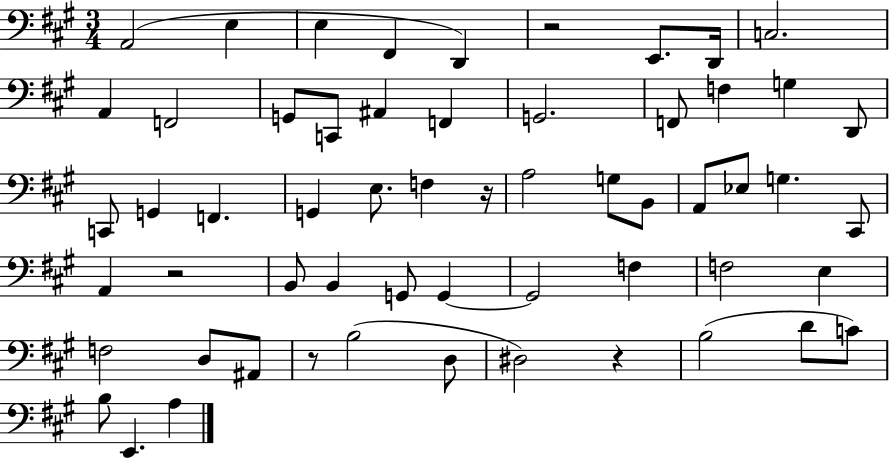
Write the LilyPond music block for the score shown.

{
  \clef bass
  \numericTimeSignature
  \time 3/4
  \key a \major
  a,2( e4 | e4 fis,4 d,4) | r2 e,8. d,16 | c2. | \break a,4 f,2 | g,8 c,8 ais,4 f,4 | g,2. | f,8 f4 g4 d,8 | \break c,8 g,4 f,4. | g,4 e8. f4 r16 | a2 g8 b,8 | a,8 ees8 g4. cis,8 | \break a,4 r2 | b,8 b,4 g,8 g,4~ | g,2 f4 | f2 e4 | \break f2 d8 ais,8 | r8 b2( d8 | dis2) r4 | b2( d'8 c'8) | \break b8 e,4. a4 | \bar "|."
}